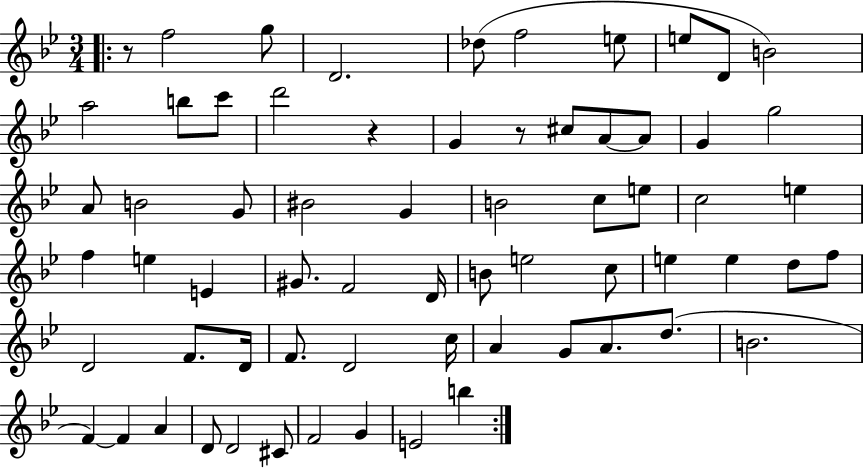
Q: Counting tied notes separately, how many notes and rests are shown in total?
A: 66